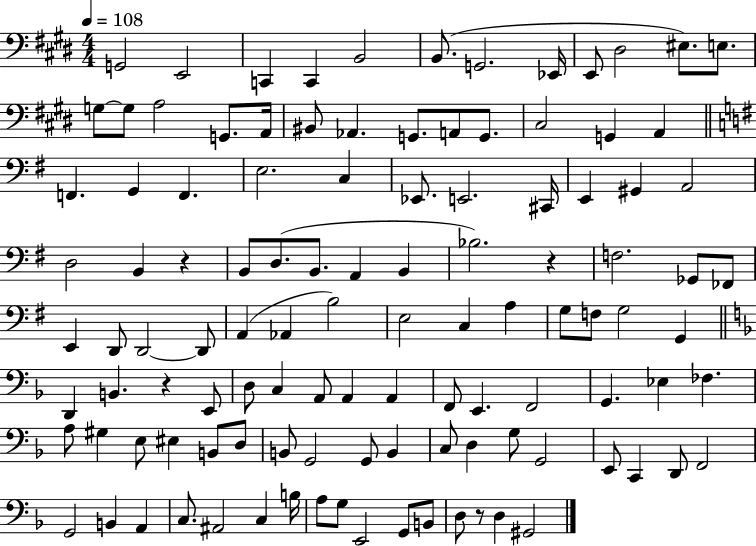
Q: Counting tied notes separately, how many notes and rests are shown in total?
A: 112